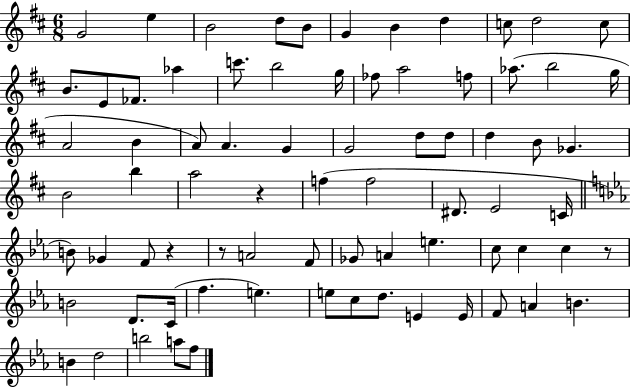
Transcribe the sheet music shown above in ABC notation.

X:1
T:
M:6/8
L:1/8
K:D
G4 e2 | B4 d B | G2 B2 d2 | =c d4 =c |
B3/2 E _F3/2 _a2 | =c'3/2 b4 g/2 | _f a4 =f | (_a3/2 b4 g/2 |
A4 B2 | A) A3 G2 | G4 d d | d2 B _G3 |
B4 b2 | a4 z2 | (=f2 =f4 | ^D3/2 E4 =C/2 ||
K:Cm
=B) _G2 F z2 | z =A4 F | _G =A2 =e3 | c c2 c2 z |
=B4 D3/2 (C/2 | f3 =e3) | =e c d3/2 =E2 =E/2 | F =A2 =B3 |
=B2 d4 | =b4 =a f |]